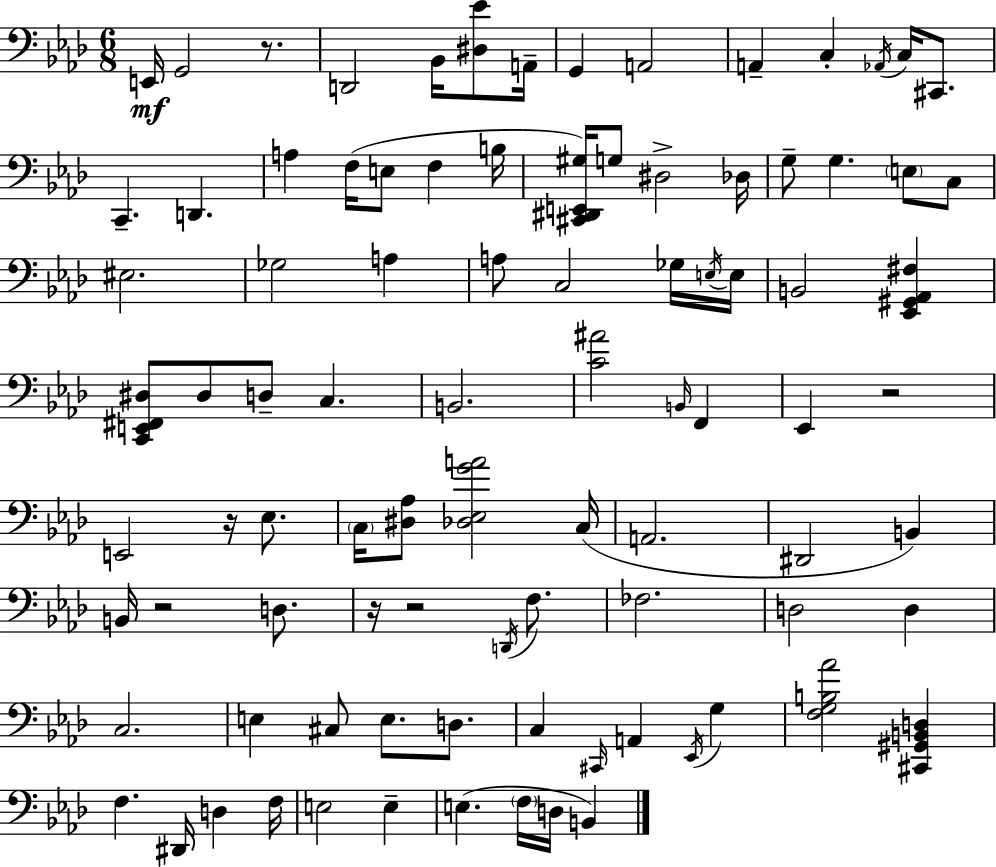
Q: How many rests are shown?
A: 6